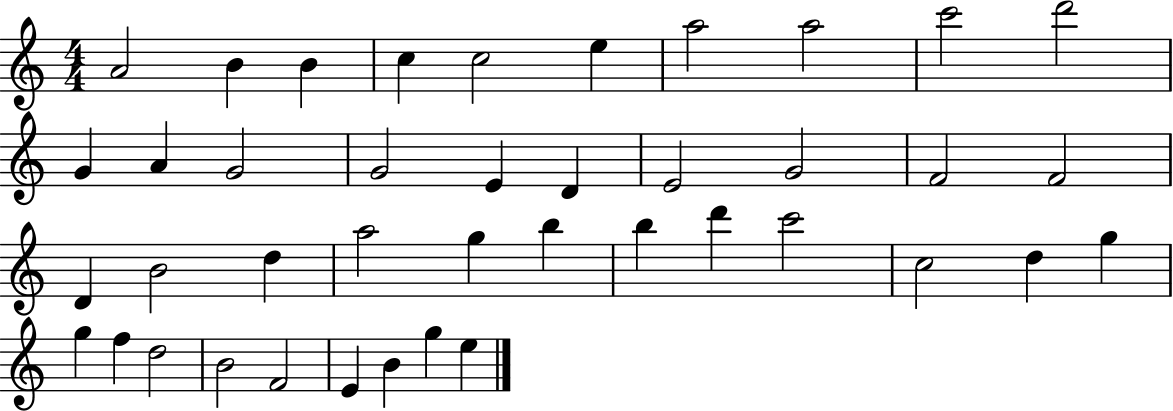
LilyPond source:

{
  \clef treble
  \numericTimeSignature
  \time 4/4
  \key c \major
  a'2 b'4 b'4 | c''4 c''2 e''4 | a''2 a''2 | c'''2 d'''2 | \break g'4 a'4 g'2 | g'2 e'4 d'4 | e'2 g'2 | f'2 f'2 | \break d'4 b'2 d''4 | a''2 g''4 b''4 | b''4 d'''4 c'''2 | c''2 d''4 g''4 | \break g''4 f''4 d''2 | b'2 f'2 | e'4 b'4 g''4 e''4 | \bar "|."
}